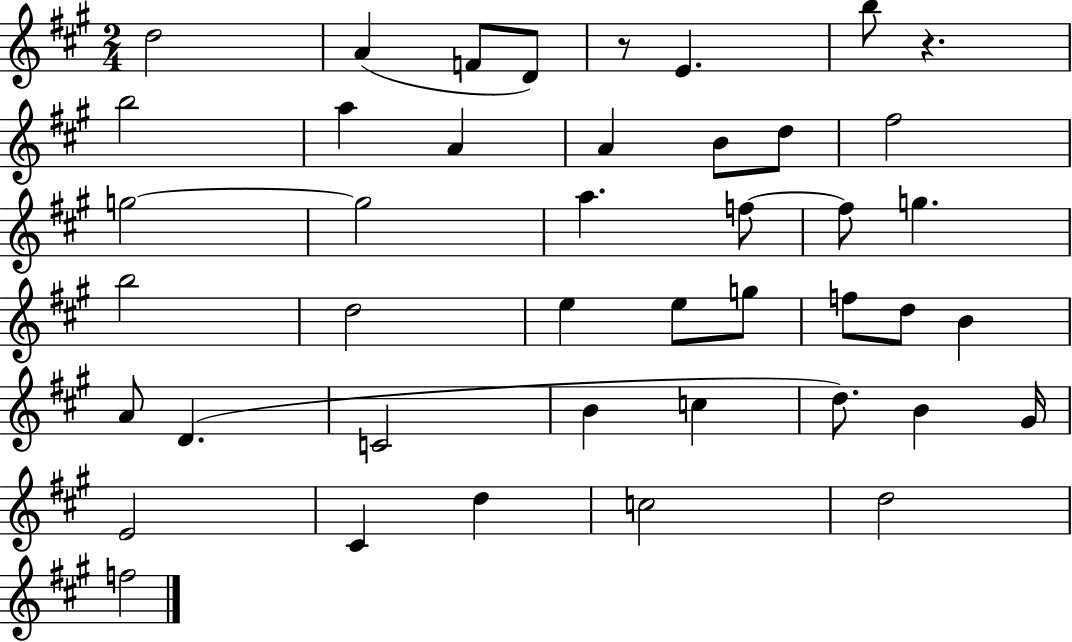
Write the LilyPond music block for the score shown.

{
  \clef treble
  \numericTimeSignature
  \time 2/4
  \key a \major
  d''2 | a'4( f'8 d'8) | r8 e'4. | b''8 r4. | \break b''2 | a''4 a'4 | a'4 b'8 d''8 | fis''2 | \break g''2~ | g''2 | a''4. f''8~ | f''8 g''4. | \break b''2 | d''2 | e''4 e''8 g''8 | f''8 d''8 b'4 | \break a'8 d'4.( | c'2 | b'4 c''4 | d''8.) b'4 gis'16 | \break e'2 | cis'4 d''4 | c''2 | d''2 | \break f''2 | \bar "|."
}